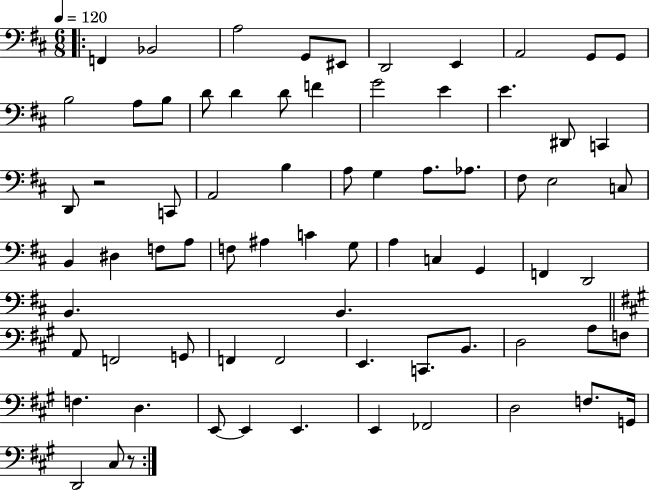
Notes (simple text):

F2/q Bb2/h A3/h G2/e E#2/e D2/h E2/q A2/h G2/e G2/e B3/h A3/e B3/e D4/e D4/q D4/e F4/q G4/h E4/q E4/q. D#2/e C2/q D2/e R/h C2/e A2/h B3/q A3/e G3/q A3/e. Ab3/e. F#3/e E3/h C3/e B2/q D#3/q F3/e A3/e F3/e A#3/q C4/q G3/e A3/q C3/q G2/q F2/q D2/h B2/q. B2/q. A2/e F2/h G2/e F2/q F2/h E2/q. C2/e. B2/e. D3/h A3/e F3/e F3/q. D3/q. E2/e E2/q E2/q. E2/q Fb2/h D3/h F3/e. G2/s D2/h C#3/e R/e